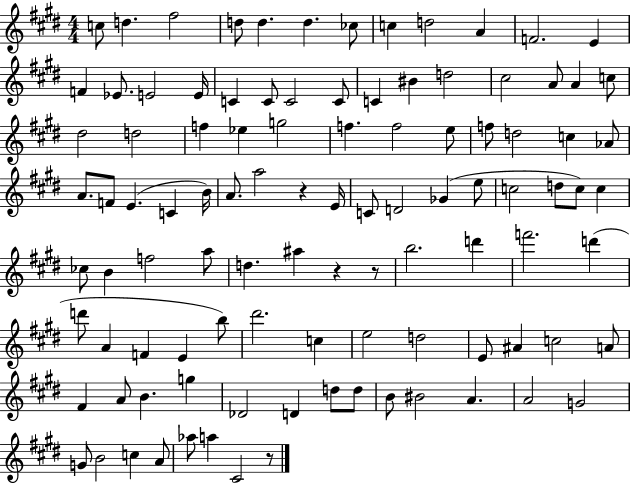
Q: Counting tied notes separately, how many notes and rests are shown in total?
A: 102